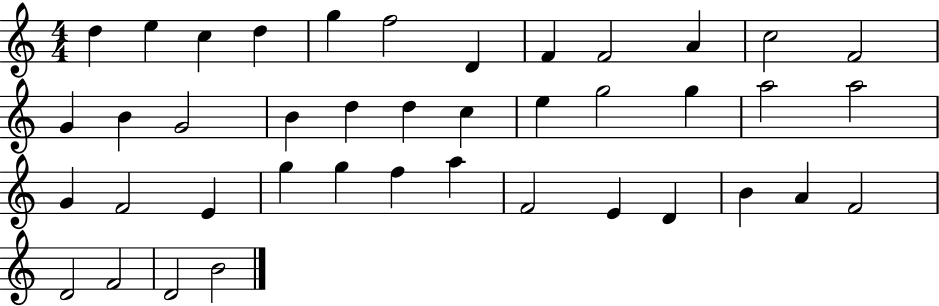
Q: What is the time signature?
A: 4/4